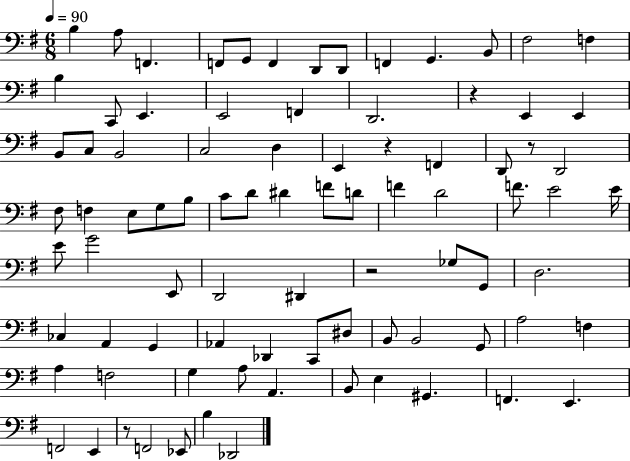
X:1
T:
M:6/8
L:1/8
Q:1/4=90
K:G clef=bass
B,2 A, =F,,3 | =F,, G,, =F,,2 D,, D,, | =F,,2 G,,3 B,, | F,4 =F,2 |
B,2 C,, E,,3 | E,,4 =F,,2 | D,,6 | z2 E,,2 E,,2 |
B,, C, B,,4 | C,4 D,2 | E,,2 z2 =F,,2 | D,, z D,,4 |
F, =F,2 E, G, B, | C D ^D2 =F =D | =F2 D4 | =F3/2 E4 E/2 |
E G4 E,, | D,,4 ^D,,2 | z4 _G, =G,, | D,6 |
_C,2 A,,2 G,,2 | _A,,2 _D,,2 C,, ^D, | B,, B,,4 G,, | A,4 =F,2 |
A,2 =F,4 | G,2 A, A,,3 | B,, E,2 ^G,,3 | =F,,3 E,,3 |
=F,,4 E,,2 | z =F,,4 _E,, | B,2 _D,,4 |]